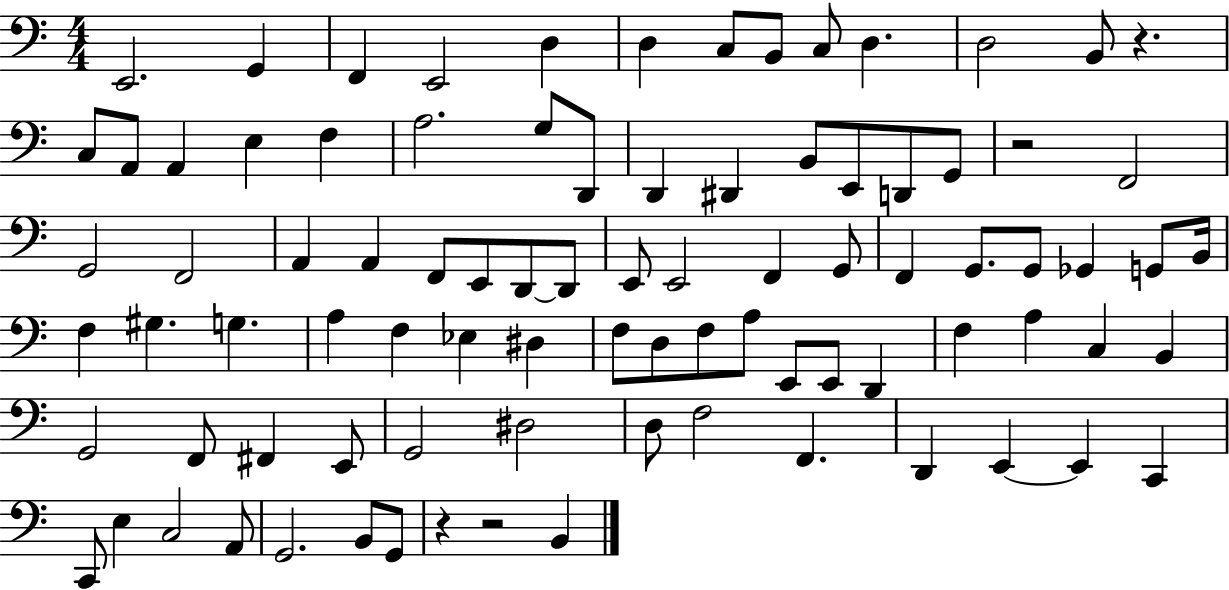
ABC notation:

X:1
T:
M:4/4
L:1/8
K:C clef=bass
E,,6 G,,2 | F,,2 E,,4 D,2 | D,2 C, B,, C, D,3 | D,4 B,, z3 |
C, A,, A,,2 E,2 F,2 | A,6 G, D,, | D,,2 ^D,,2 B,, E,, =D,, G,, | z4 F,,4 |
G,,4 F,,4 | A,,2 A,,2 F,, E,, D,,- D,, | E,, E,,4 F,,2 G,, | F,,2 G,,3/2 G,, _G,,2 =G,, B,,/2 |
F,2 ^G,3 =G,3 | A,2 F,2 _E,2 ^D,2 | F, D, F, A, E,, E,, D,,2 | F,2 A,2 C,2 B,,2 |
G,,4 F,, ^F,,2 E,, | G,,4 ^D,4 | D, F,4 F,,3 | D,,2 E,,2- E,,2 C,,2 |
C,, E,2 C,4 A,, | G,,6 B,, G,, | z2 z4 B,,2 |]